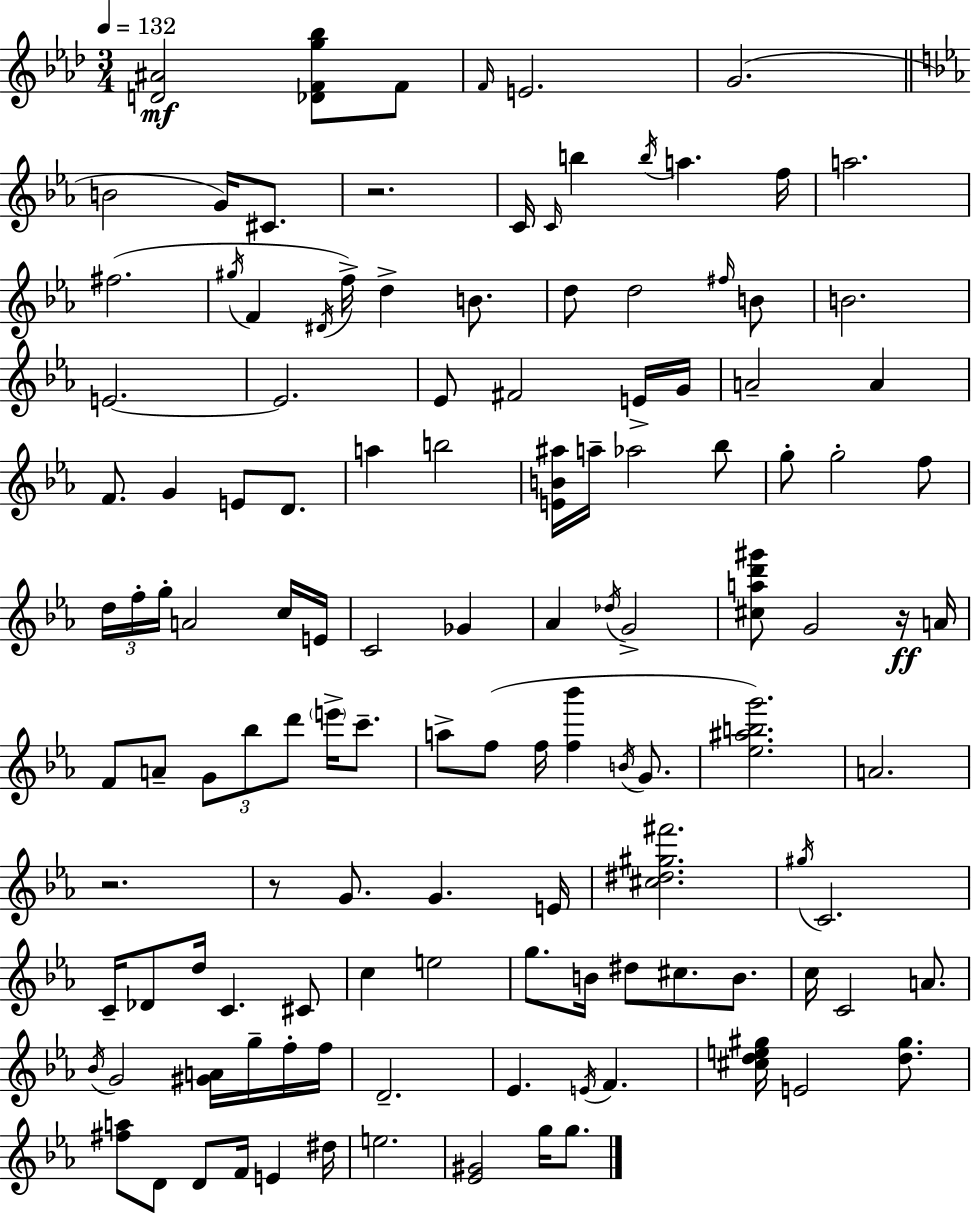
{
  \clef treble
  \numericTimeSignature
  \time 3/4
  \key f \minor
  \tempo 4 = 132
  <d' ais'>2\mf <des' f' g'' bes''>8 f'8 | \grace { f'16 } e'2. | g'2.( | \bar "||" \break \key ees \major b'2 g'16) cis'8. | r2. | c'16 \grace { c'16 } b''4 \acciaccatura { b''16 } a''4. f''16 | a''2. | \break fis''2.( | \acciaccatura { gis''16 } f'4 \acciaccatura { dis'16 }) f''16-> d''4-> b'8. | d''8 d''2 \grace { fis''16 } b'8 | b'2. | \break e'2.~ | e'2. | ees'8 fis'2 e'16-> g'16 | a'2-- a'4 | \break f'8. g'4 e'8 d'8. | a''4 b''2 | <e' b' ais''>16 a''16-- aes''2 bes''8 | g''8-. g''2-. f''8 | \break \tuplet 3/2 { d''16 f''16-. g''16-. } a'2 c''16 e'16 | c'2 ges'4 | aes'4 \acciaccatura { des''16 } g'2-> | <cis'' a'' d''' gis'''>8 g'2 r16\ff a'16 | \break f'8 a'8-- \tuplet 3/2 { g'8 bes''8 d'''8 } \parenthesize e'''16-> c'''8.-- | a''8-> f''8( f''16 <f'' bes'''>4 \acciaccatura { b'16 } g'8. | <ees'' ais'' b'' g'''>2.) | a'2. | \break r2. | r8 g'8. g'4. e'16 | <cis'' dis'' gis'' fis'''>2. | \acciaccatura { gis''16 } c'2. | \break c'16-- des'8 d''16 c'4. cis'8 | c''4 e''2 | g''8. b'16 dis''8 cis''8. b'8. | c''16 c'2 a'8. | \break \acciaccatura { bes'16 } g'2 <gis' a'>16 g''16-- f''16-. f''16 | d'2.-- | ees'4. \acciaccatura { e'16 } f'4. | <cis'' d'' e'' gis''>16 e'2 <d'' gis''>8. | \break <fis'' a''>8 d'8 d'8 f'16 e'4 dis''16 | e''2. | <ees' gis'>2 g''16 g''8. | \bar "|."
}